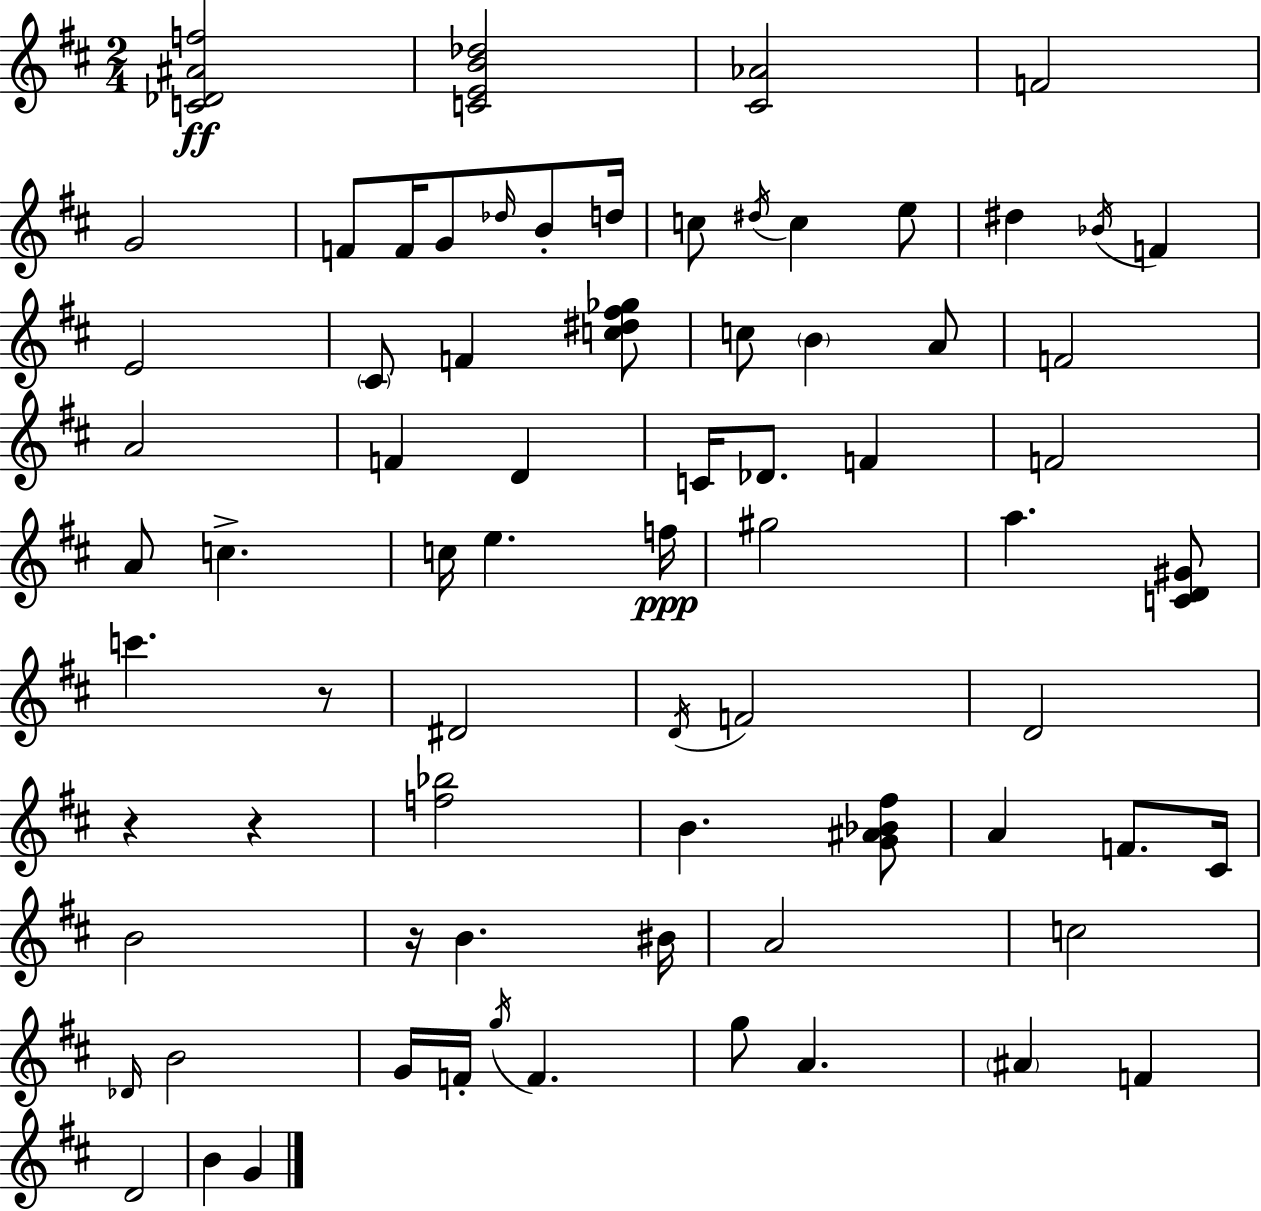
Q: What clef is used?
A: treble